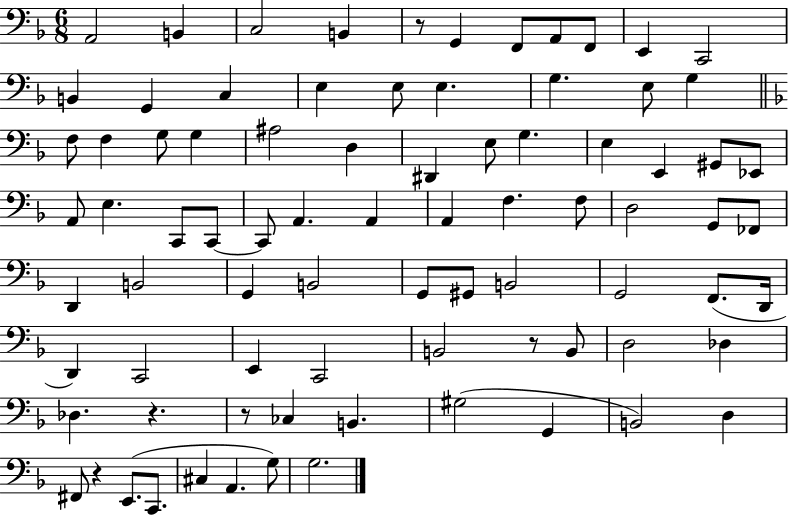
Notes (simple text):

A2/h B2/q C3/h B2/q R/e G2/q F2/e A2/e F2/e E2/q C2/h B2/q G2/q C3/q E3/q E3/e E3/q. G3/q. E3/e G3/q F3/e F3/q G3/e G3/q A#3/h D3/q D#2/q E3/e G3/q. E3/q E2/q G#2/e Eb2/e A2/e E3/q. C2/e C2/e C2/e A2/q. A2/q A2/q F3/q. F3/e D3/h G2/e Fb2/e D2/q B2/h G2/q B2/h G2/e G#2/e B2/h G2/h F2/e. D2/s D2/q C2/h E2/q C2/h B2/h R/e B2/e D3/h Db3/q Db3/q. R/q. R/e Cb3/q B2/q. G#3/h G2/q B2/h D3/q F#2/e R/q E2/e. C2/e. C#3/q A2/q. G3/e G3/h.